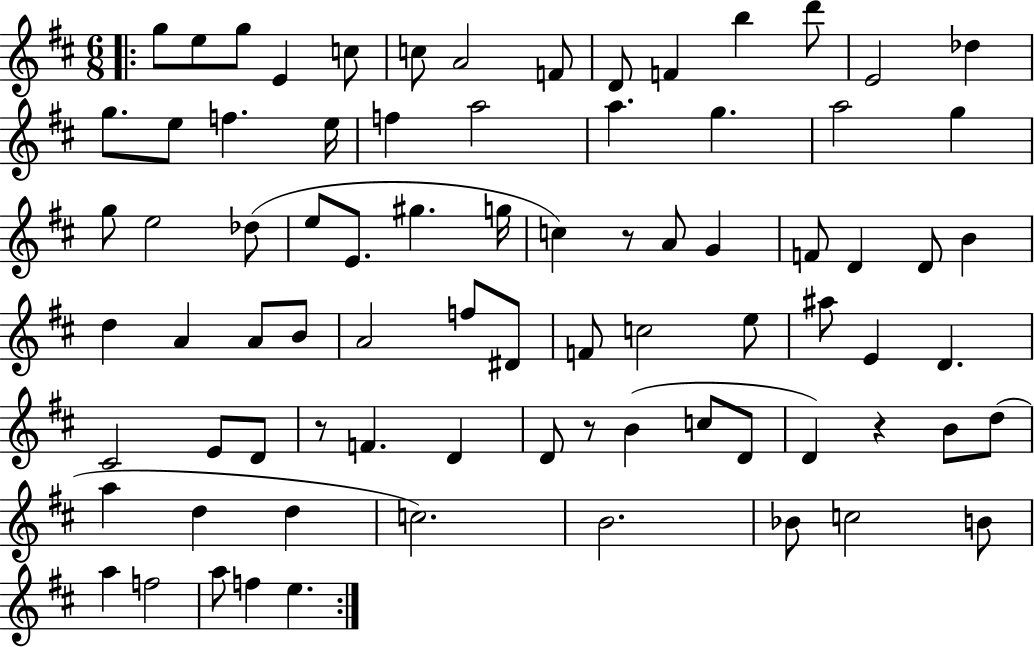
{
  \clef treble
  \numericTimeSignature
  \time 6/8
  \key d \major
  \repeat volta 2 { \bar ".|:" g''8 e''8 g''8 e'4 c''8 | c''8 a'2 f'8 | d'8 f'4 b''4 d'''8 | e'2 des''4 | \break g''8. e''8 f''4. e''16 | f''4 a''2 | a''4. g''4. | a''2 g''4 | \break g''8 e''2 des''8( | e''8 e'8. gis''4. g''16 | c''4) r8 a'8 g'4 | f'8 d'4 d'8 b'4 | \break d''4 a'4 a'8 b'8 | a'2 f''8 dis'8 | f'8 c''2 e''8 | ais''8 e'4 d'4. | \break cis'2 e'8 d'8 | r8 f'4. d'4 | d'8 r8 b'4( c''8 d'8 | d'4) r4 b'8 d''8( | \break a''4 d''4 d''4 | c''2.) | b'2. | bes'8 c''2 b'8 | \break a''4 f''2 | a''8 f''4 e''4. | }
}